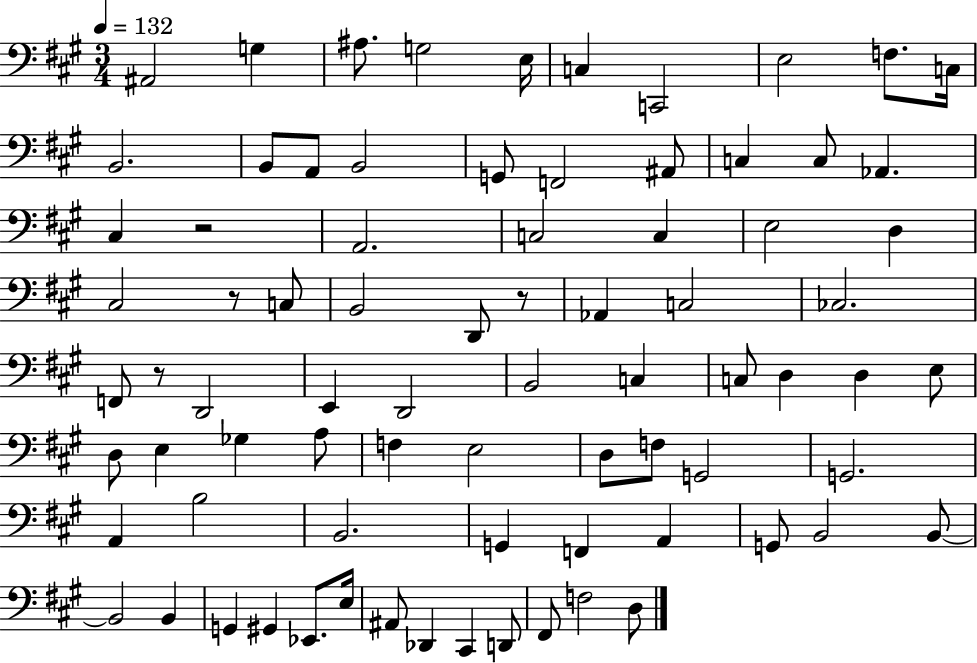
A#2/h G3/q A#3/e. G3/h E3/s C3/q C2/h E3/h F3/e. C3/s B2/h. B2/e A2/e B2/h G2/e F2/h A#2/e C3/q C3/e Ab2/q. C#3/q R/h A2/h. C3/h C3/q E3/h D3/q C#3/h R/e C3/e B2/h D2/e R/e Ab2/q C3/h Cb3/h. F2/e R/e D2/h E2/q D2/h B2/h C3/q C3/e D3/q D3/q E3/e D3/e E3/q Gb3/q A3/e F3/q E3/h D3/e F3/e G2/h G2/h. A2/q B3/h B2/h. G2/q F2/q A2/q G2/e B2/h B2/e B2/h B2/q G2/q G#2/q Eb2/e. E3/s A#2/e Db2/q C#2/q D2/e F#2/e F3/h D3/e